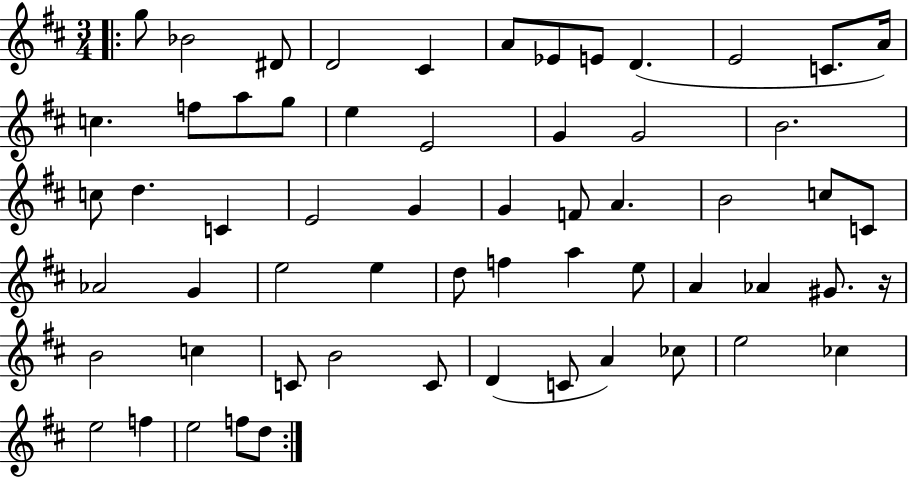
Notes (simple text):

G5/e Bb4/h D#4/e D4/h C#4/q A4/e Eb4/e E4/e D4/q. E4/h C4/e. A4/s C5/q. F5/e A5/e G5/e E5/q E4/h G4/q G4/h B4/h. C5/e D5/q. C4/q E4/h G4/q G4/q F4/e A4/q. B4/h C5/e C4/e Ab4/h G4/q E5/h E5/q D5/e F5/q A5/q E5/e A4/q Ab4/q G#4/e. R/s B4/h C5/q C4/e B4/h C4/e D4/q C4/e A4/q Cb5/e E5/h Cb5/q E5/h F5/q E5/h F5/e D5/e